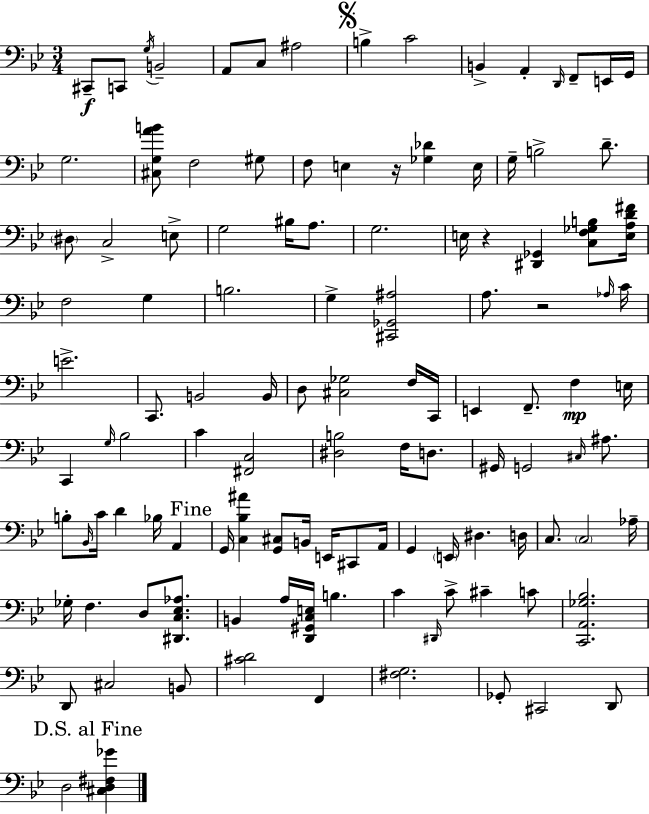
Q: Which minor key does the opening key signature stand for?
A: G minor